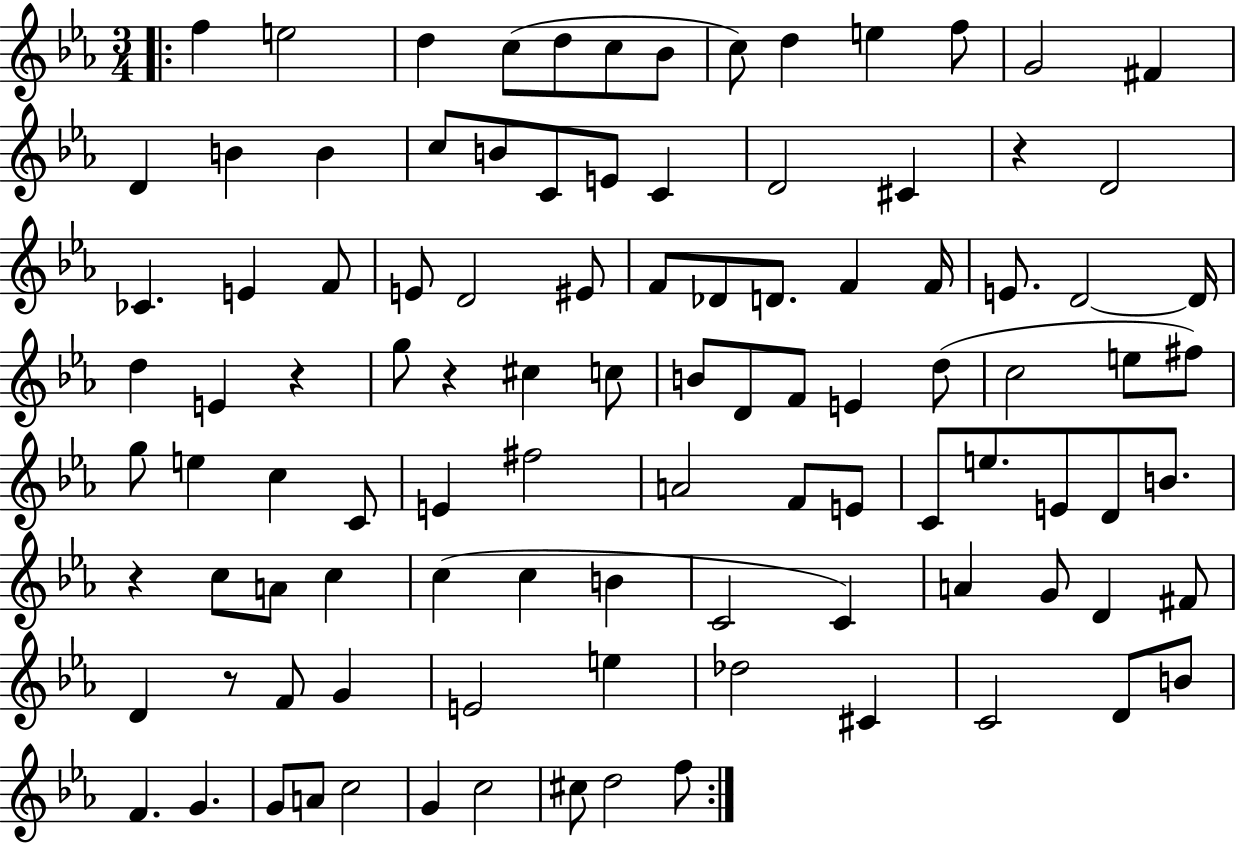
F5/q E5/h D5/q C5/e D5/e C5/e Bb4/e C5/e D5/q E5/q F5/e G4/h F#4/q D4/q B4/q B4/q C5/e B4/e C4/e E4/e C4/q D4/h C#4/q R/q D4/h Cb4/q. E4/q F4/e E4/e D4/h E#4/e F4/e Db4/e D4/e. F4/q F4/s E4/e. D4/h D4/s D5/q E4/q R/q G5/e R/q C#5/q C5/e B4/e D4/e F4/e E4/q D5/e C5/h E5/e F#5/e G5/e E5/q C5/q C4/e E4/q F#5/h A4/h F4/e E4/e C4/e E5/e. E4/e D4/e B4/e. R/q C5/e A4/e C5/q C5/q C5/q B4/q C4/h C4/q A4/q G4/e D4/q F#4/e D4/q R/e F4/e G4/q E4/h E5/q Db5/h C#4/q C4/h D4/e B4/e F4/q. G4/q. G4/e A4/e C5/h G4/q C5/h C#5/e D5/h F5/e